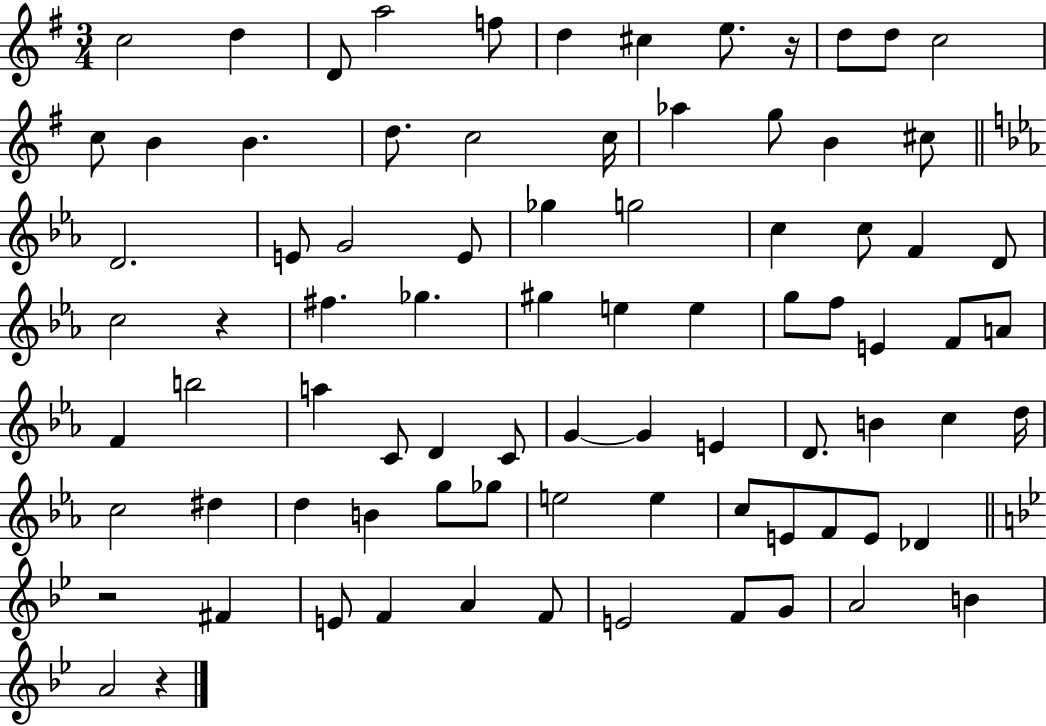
X:1
T:
M:3/4
L:1/8
K:G
c4 d2 | D a4 =f | d2 ^c2 e3/2 z/2 | d d c4 |
c B2 B3 | d3/2 c4 c/2 | _a2 g B2 ^c ||
K:Cm
D6 | =E G4 =E | _g2 =g4 | c2 c F2 D |
c4 z2 | ^f3 _g3 | ^g2 =e2 =e2 | g f =E2 F =A |
F2 =b4 | =a2 C D2 C | G2- G2 =E2 | D3/2 =B2 c2 d/2 |
c4 ^d2 | d2 =B2 g _g | =e4 =e2 | c =E F =E _D2 ||
K:Bb
z4 ^F2 | =E F2 A2 F | =E4 F G | A4 =B2 |
A4 z2 |]